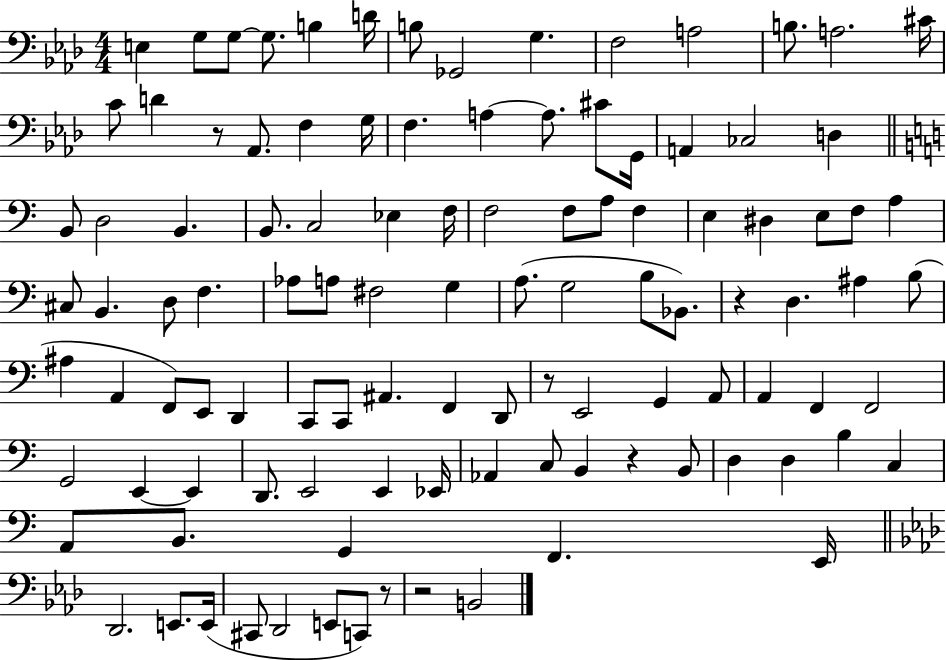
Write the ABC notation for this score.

X:1
T:
M:4/4
L:1/8
K:Ab clef=bass
=E,2 G, G,- G,3/2 =B,2 =D/2 | =B, _G,,4 =G,3 | F,4 =A,4 | =B,3/2 =A,6 ^C/2 |
C =D2 z A,,3/2 F,2 G,/2 | F,3 =A,2- =A,3/2 ^C G,,/2 | =A,,2 _C,4 =D,2 ||
K:C clef=bass
B,, D,4 B,,3 | B,,3/2 C,4 _E,2 F,/2 | F,4 F, A, F,2 | E,2 ^D,2 E, F, A,2 |
^C, B,,3 D, F,3 | _A, =A, ^F,4 G,2 | (A,3/2 G,4 B, _B,,3/2) | z2 D,3 ^A,2 (B, |
^A,2 =A,,2 F,,) E,, D,,2 | C,, C,, ^A,,3 F,,2 D,, | z E,,4 G,,2 A,, | A,,2 F,,2 F,,4 |
G,,4 E,,2- E,,2 | D,,3/2 E,,4 E,,2 _E,,/2 | _A,,2 C, B,,2 z2 B,, | D,2 D,2 B,2 C,2 |
A,, B,,3/2 G,,2 F,,3 E,,/2 ||
K:Ab clef=bass
D,,6 =E,,3/2 (=E,,/2 | ^C,, D,,4 =E,, =C,,) z | z4 =B,,4 |]